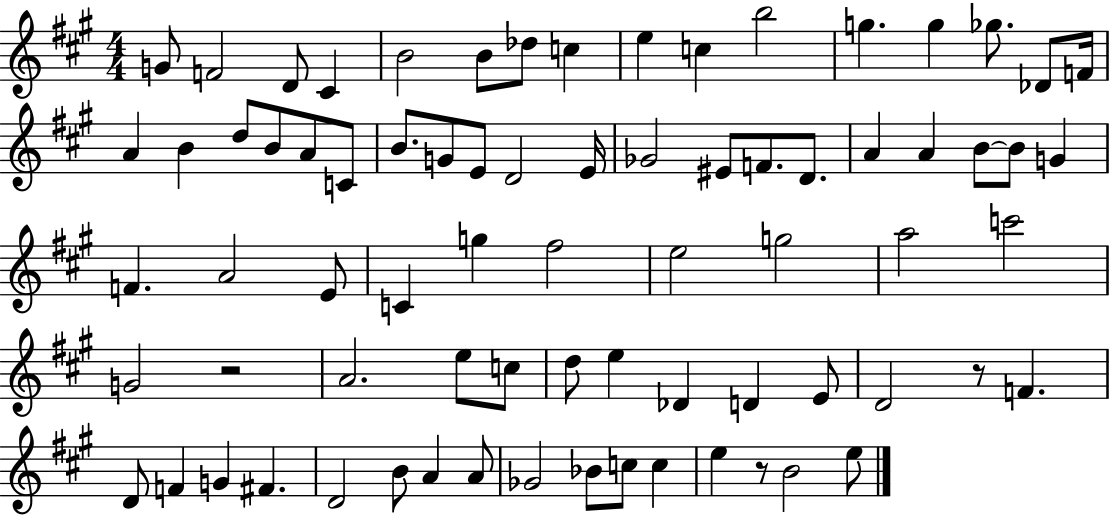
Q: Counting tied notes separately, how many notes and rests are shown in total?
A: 75